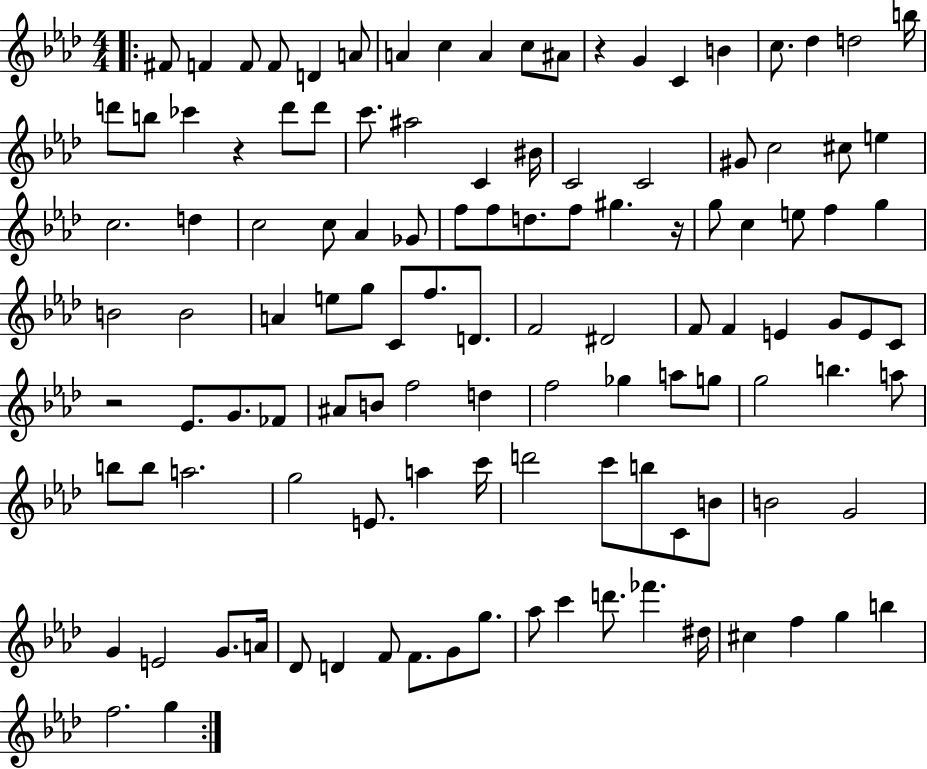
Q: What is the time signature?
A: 4/4